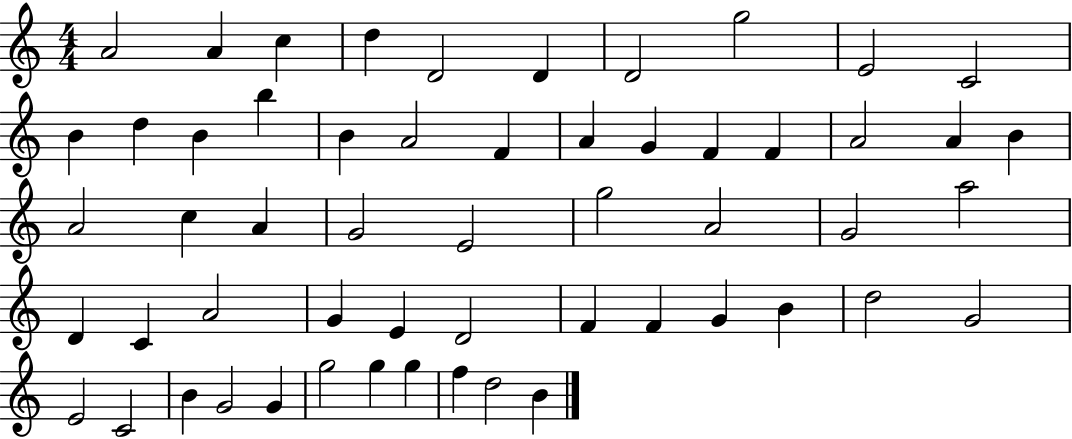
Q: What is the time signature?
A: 4/4